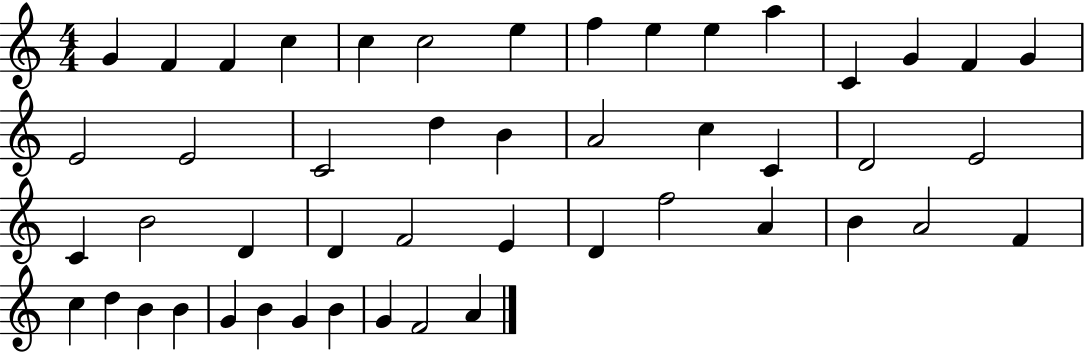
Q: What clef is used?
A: treble